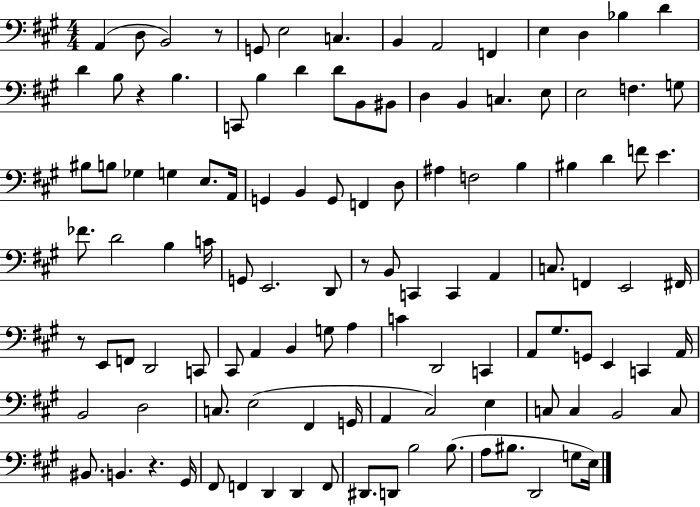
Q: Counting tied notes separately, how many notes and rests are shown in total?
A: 115